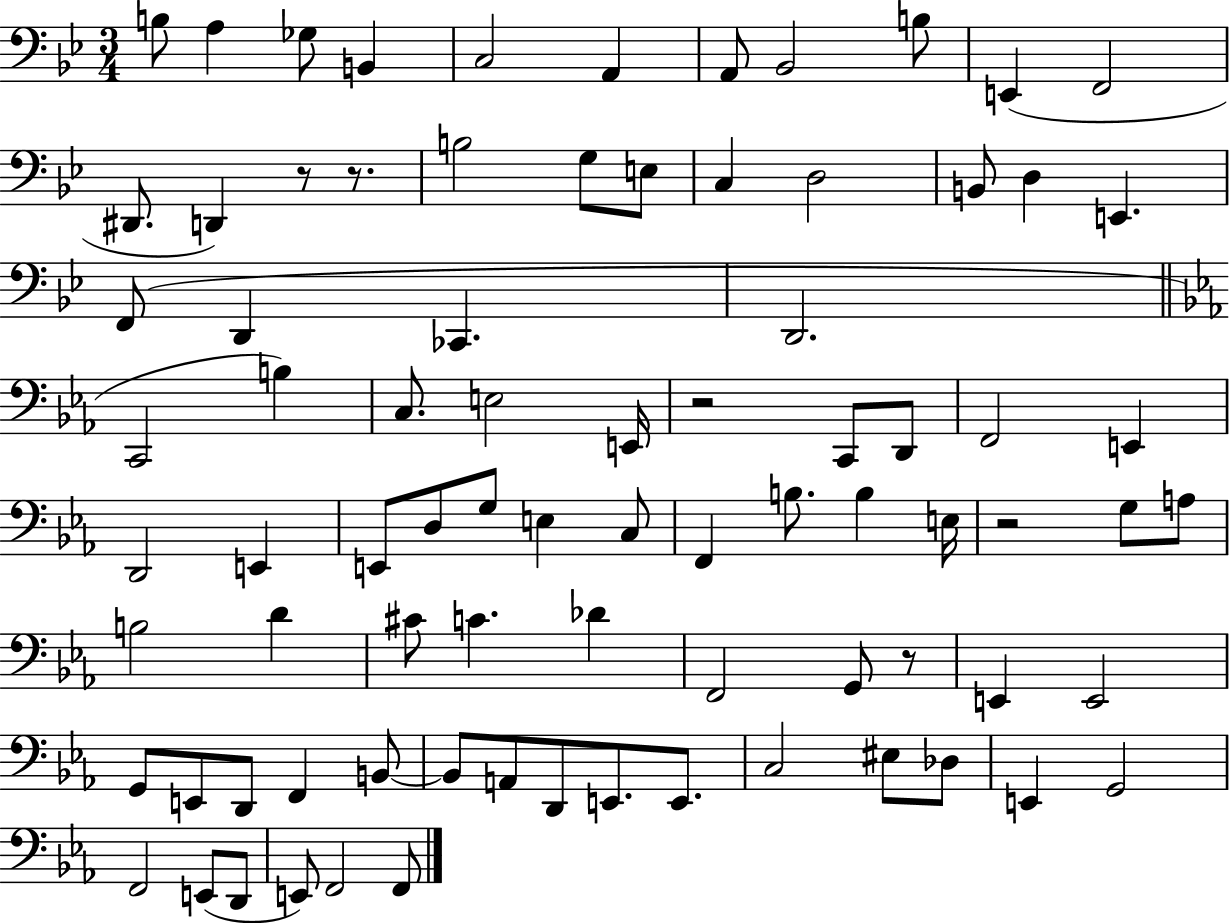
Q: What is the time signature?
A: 3/4